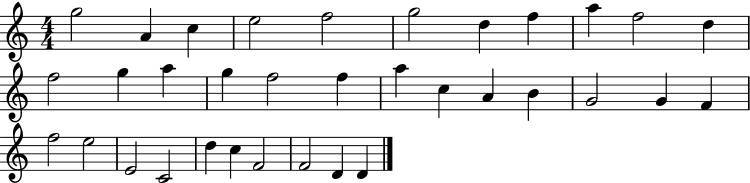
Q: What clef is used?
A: treble